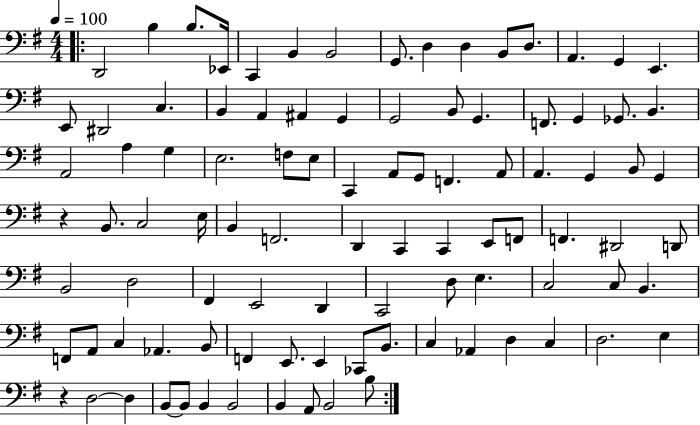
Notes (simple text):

D2/h B3/q B3/e. Eb2/s C2/q B2/q B2/h G2/e. D3/q D3/q B2/e D3/e. A2/q. G2/q E2/q. E2/e D#2/h C3/q. B2/q A2/q A#2/q G2/q G2/h B2/e G2/q. F2/e. G2/q Gb2/e. B2/q. A2/h A3/q G3/q E3/h. F3/e E3/e C2/q A2/e G2/e F2/q. A2/e A2/q. G2/q B2/e G2/q R/q B2/e. C3/h E3/s B2/q F2/h. D2/q C2/q C2/q E2/e F2/e F2/q. D#2/h D2/e B2/h D3/h F#2/q E2/h D2/q C2/h D3/e E3/q. C3/h C3/e B2/q. F2/e A2/e C3/q Ab2/q. B2/e F2/q E2/e. E2/q Cb2/e B2/e. C3/q Ab2/q D3/q C3/q D3/h. E3/q R/q D3/h D3/q B2/e B2/e B2/q B2/h B2/q A2/e B2/h B3/e